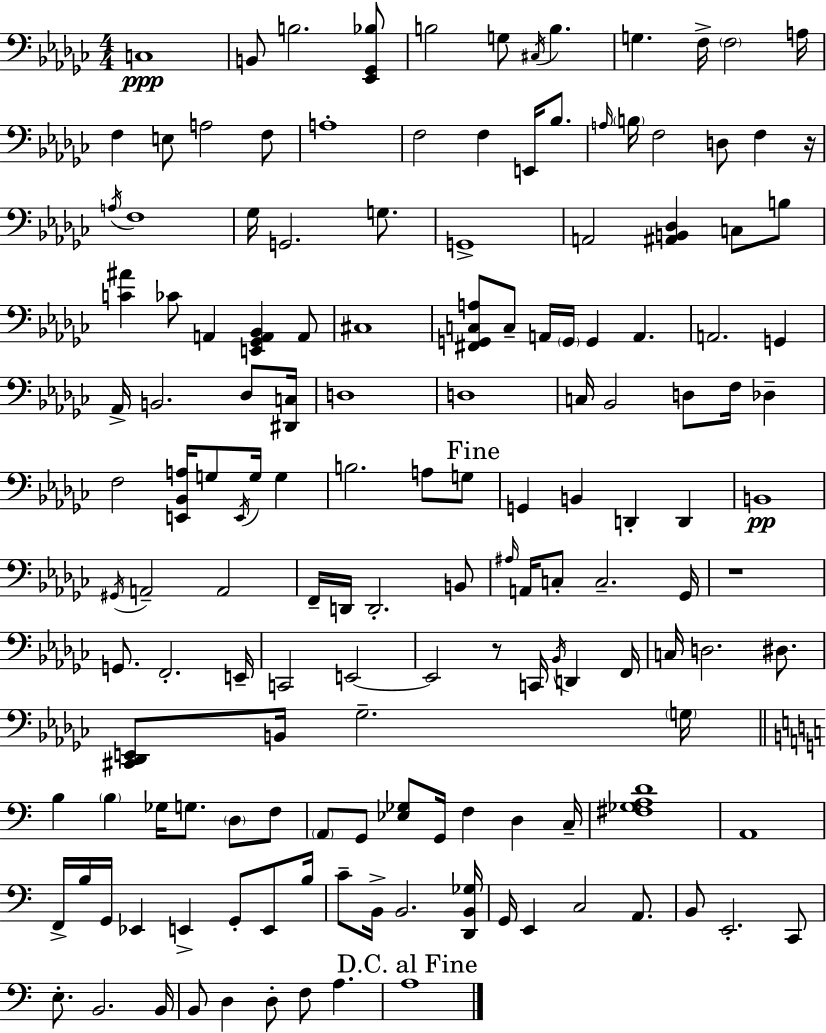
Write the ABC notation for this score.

X:1
T:
M:4/4
L:1/8
K:Ebm clef=bass
!ppp!=C,8 | =B,, =B,6 [E,,G,,_B,] | =B,4 =G, {/^C,/2} =B,3 | =G,3 !accent!F,/2 F,4 =A,/2 |
F,2 =E, =A,4 F, | .=A,8 | F,4 F,2 =E,,/2 B,3/2 | {=A,/2} =B,/2 F,4 =D, F,2 z/2 |
{/=A,/2} F,8 | G,/2 =G,,6 =G,3/2 | !accent!=G,,8 | =A,,4 [^A,,=B,,D,]2 =C, =B, |
[=C^A]2 _C =A,,2 [=E,,G,,=A,,B,,]2 =A,, | ^C,8 | [^F,,=G,,=C,=A,] !tenuto!=C, =A,,/2 =G,,/2 =G,,2 =A,,3 | =A,,6 =G,,2 |
!accent!A,,/2 =B,,6 D, [^D,,=C,]/2 | =D,8 | =D,8 | =C,/2 B,,4 =D, F,/2 !tenuto!_D,2 |
F,4 [=E,,B,,=A,]/2 =G, {/=E,,/2} =G,/2 =G,2 | =B,6 =A, =G, "^Fine"| =G,,2 =B,,2 .=D,,2 =D,,2 | !pp!=B,,8 |
{/^G,,/2} !tenuto!=A,,4 =A,,4 | !tenuto!F,,/2 =D,,/2 .=D,,6 =B,, | {^A,/2} =A,,/2 .=C, !tenuto!=C,6 G,,/2 | z8 |
=G,,3/2 .F,,6 !tenuto!=E,,/2 | =C,,4 =E,,4- | =E,,4 z =C,,/2 {/B,,/2} =D,,2 F,,/2 | =C,/2 =D,6 ^D,3/2 |
[^C,,D,,=E,,] =B,,/2 !tenuto!G,6 =G,/2 ||
K:Am clef=bass
B,2 B,2 _G,/2 =G,3/2 D, F, | A,, G,, [_E,_G,] =G,,/2 F,2 D,2 !tenuto!C,/2 | [^F,_G,A,D]8 | A,,8 |
!accent!F,,/2 B,/2 G,,/2 _E,,2 !accent!=E,,2 .G,, =E,, B,/2 | !tenuto!C !accent!B,,/2 B,,6 [D,,B,,_G,]/2 | G,,/2 E,,2 C,4 A,,3/2 | B,, .E,,6 C,, |
.E,3/2 B,,6 B,,/2 | B,, D,2 .D, F, A,3 | A,8 "^D.C. al Fine"|]